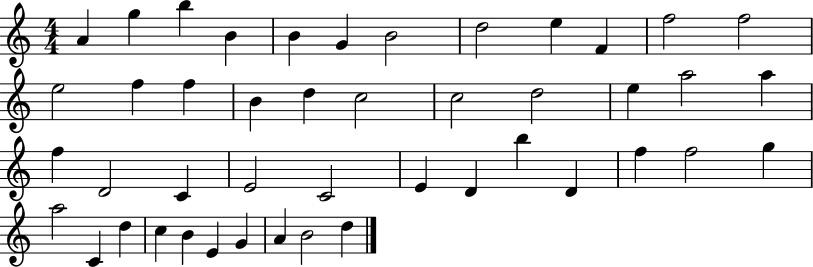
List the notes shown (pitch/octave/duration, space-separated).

A4/q G5/q B5/q B4/q B4/q G4/q B4/h D5/h E5/q F4/q F5/h F5/h E5/h F5/q F5/q B4/q D5/q C5/h C5/h D5/h E5/q A5/h A5/q F5/q D4/h C4/q E4/h C4/h E4/q D4/q B5/q D4/q F5/q F5/h G5/q A5/h C4/q D5/q C5/q B4/q E4/q G4/q A4/q B4/h D5/q